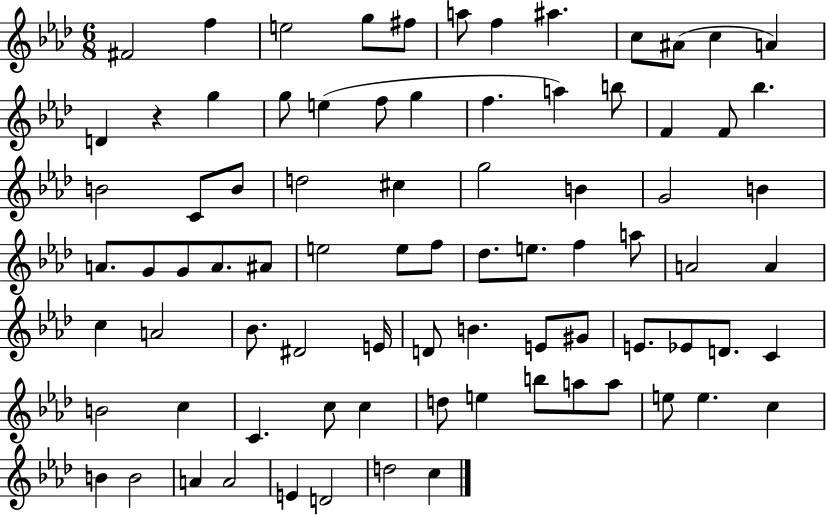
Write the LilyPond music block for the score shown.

{
  \clef treble
  \numericTimeSignature
  \time 6/8
  \key aes \major
  fis'2 f''4 | e''2 g''8 fis''8 | a''8 f''4 ais''4. | c''8 ais'8( c''4 a'4) | \break d'4 r4 g''4 | g''8 e''4( f''8 g''4 | f''4. a''4) b''8 | f'4 f'8 bes''4. | \break b'2 c'8 b'8 | d''2 cis''4 | g''2 b'4 | g'2 b'4 | \break a'8. g'8 g'8 a'8. ais'8 | e''2 e''8 f''8 | des''8. e''8. f''4 a''8 | a'2 a'4 | \break c''4 a'2 | bes'8. dis'2 e'16 | d'8 b'4. e'8 gis'8 | e'8. ees'8 d'8. c'4 | \break b'2 c''4 | c'4. c''8 c''4 | d''8 e''4 b''8 a''8 a''8 | e''8 e''4. c''4 | \break b'4 b'2 | a'4 a'2 | e'4 d'2 | d''2 c''4 | \break \bar "|."
}